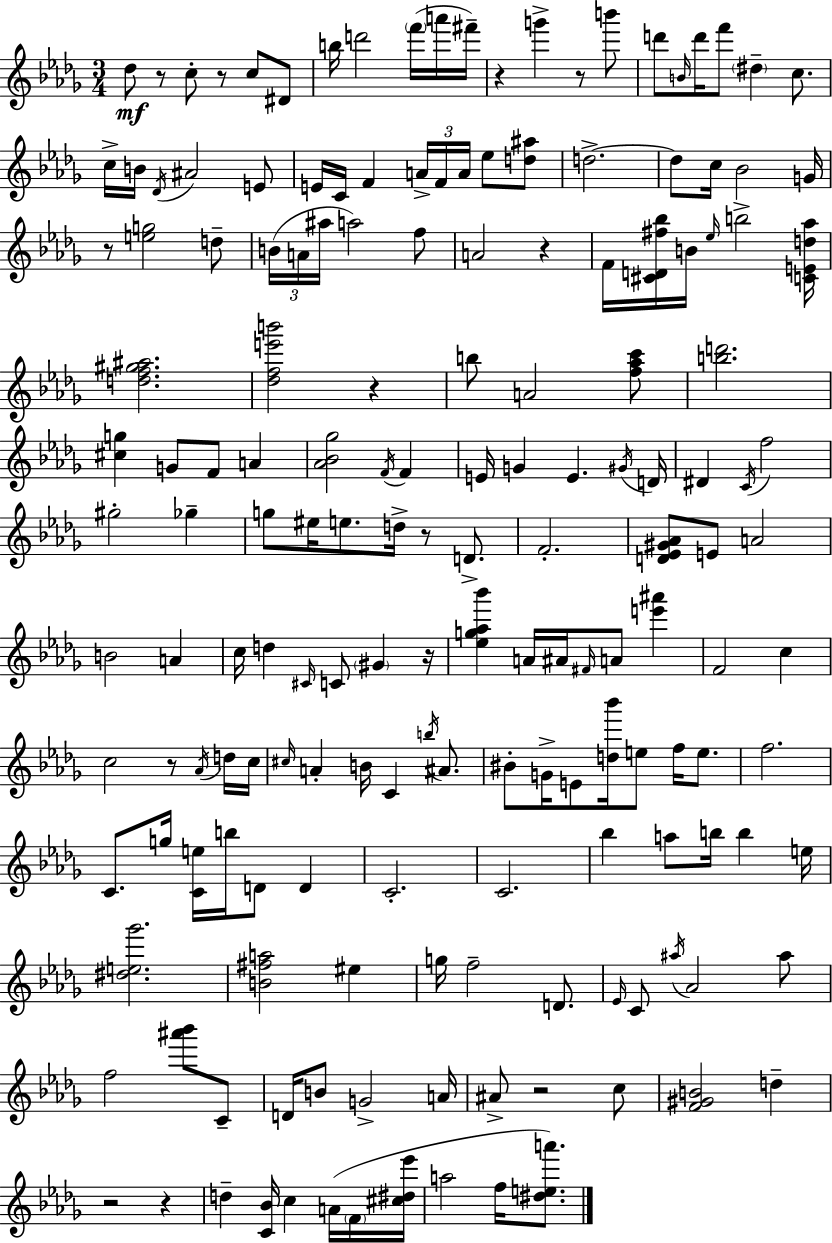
Db5/e R/e C5/e R/e C5/e D#4/e B5/s D6/h F6/s A6/s F#6/s R/q G6/q R/e B6/e D6/e {B4/s} D6/s F6/e D#5/q C5/e. C5/s B4/s {Db4/s} A#4/h E4/e E4/s C4/s F4/q 3(A4/s F4/s A4/s) Eb5/e [D5,A#5]/e D5/h. D5/e C5/s Bb4/h G4/s R/e [E5,G5]/h D5/e 3(B4/s A4/s A#5/s) A5/h F5/e A4/h R/q F4/s [C#4,D4,F#5,Bb5]/s B4/s {Eb5/s} B5/h [C4,E4,D5,Ab5]/s [D5,F5,G#5,A#5]/h. [Db5,F5,E6,B6]/h R/q B5/e A4/h [F5,Ab5,C6]/e [B5,D6]/h. [C#5,G5]/q G4/e F4/e A4/q [Ab4,Bb4,Gb5]/h {F4/s} F4/q E4/s G4/q E4/q. {G#4/s} D4/s D#4/q {C4/s} F5/h G#5/h Gb5/q G5/e E#5/s E5/e. D5/s R/e D4/e. F4/h. [D4,Eb4,G#4,Ab4]/e E4/e A4/h B4/h A4/q C5/s D5/q {C#4/s} C4/e G#4/q R/s [Eb5,G5,Ab5,Bb6]/q A4/s A#4/s {F#4/s} A4/e [E6,A#6]/q F4/h C5/q C5/h R/e {Ab4/s} D5/s C5/s {C#5/s} A4/q B4/s C4/q {B5/s} A#4/e. B#4/e G4/s E4/e [D5,Bb6]/s E5/e F5/s E5/e. F5/h. C4/e. G5/s [C4,E5]/s B5/s D4/e D4/q C4/h. C4/h. Bb5/q A5/e B5/s B5/q E5/s [D#5,E5,Gb6]/h. [B4,F#5,A5]/h E#5/q G5/s F5/h D4/e. {Eb4/s} C4/e {A#5/s} Ab4/h A#5/e F5/h [A#6,Bb6]/e C4/e D4/s B4/e G4/h A4/s A#4/e R/h C5/e [F4,G#4,B4]/h D5/q R/h R/q D5/q [C4,Bb4]/s C5/q A4/s F4/s [C#5,D#5,Eb6]/s A5/h F5/s [D#5,E5,A6]/e.